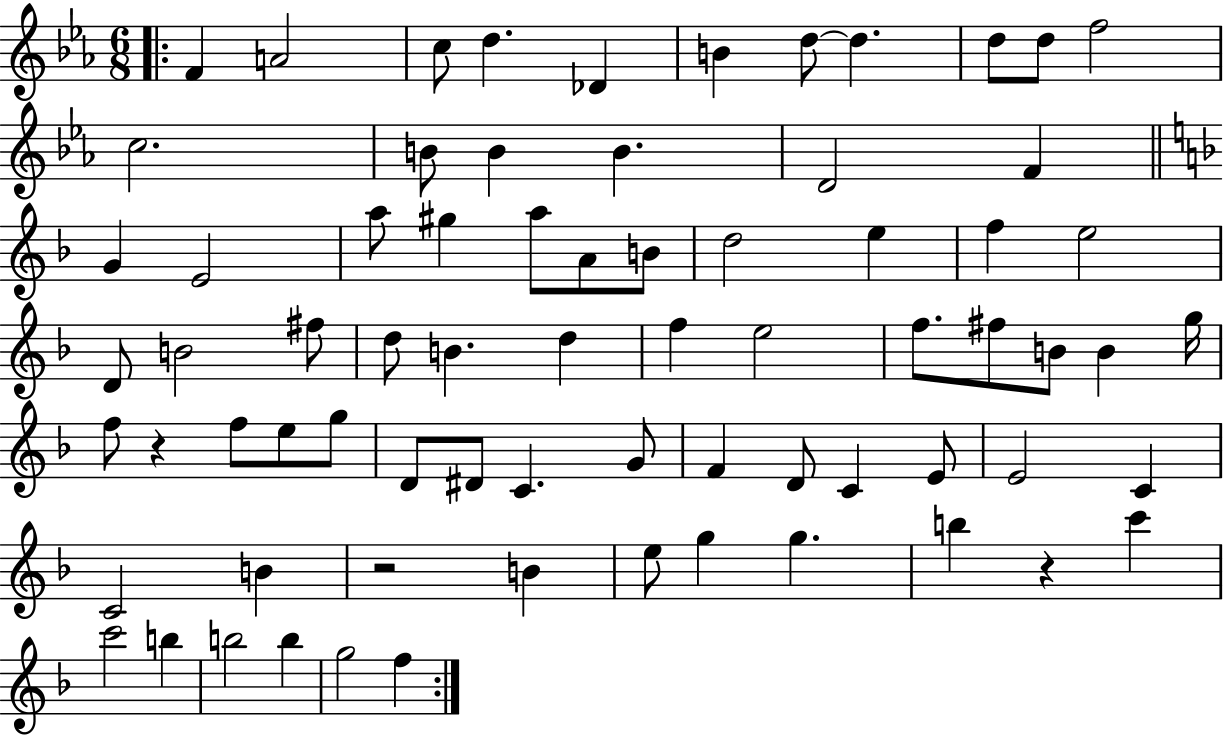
X:1
T:
M:6/8
L:1/8
K:Eb
|: F2 =A4 | c d3 _D2 | =B2 d- d3 | d d f4 |
c6 | =B =B2 =B3 | D4 F2 ||
K:Dm
G2 E4 | a ^g2 a A =B | d4 e2 | f2 e4 |
D =B4 ^f | d =B3 d2 | f2 e4 | f3/2 ^f =B =B2 g/2 |
f z2 f e g | D ^D C3 G | F2 D C2 E | E4 C2 |
C4 =B2 | z4 =B2 | e g2 g3 | =b2 z2 c'2 |
c'4 =b2 | =b4 =b2 | g4 f2 :|